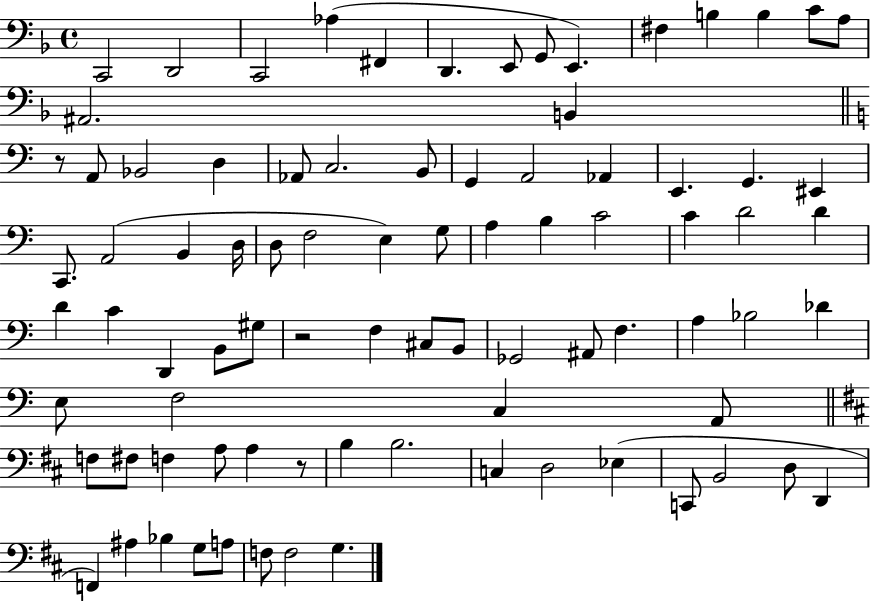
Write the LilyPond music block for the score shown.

{
  \clef bass
  \time 4/4
  \defaultTimeSignature
  \key f \major
  c,2 d,2 | c,2 aes4( fis,4 | d,4. e,8 g,8 e,4.) | fis4 b4 b4 c'8 a8 | \break ais,2. b,4 | \bar "||" \break \key c \major r8 a,8 bes,2 d4 | aes,8 c2. b,8 | g,4 a,2 aes,4 | e,4. g,4. eis,4 | \break c,8. a,2( b,4 d16 | d8 f2 e4) g8 | a4 b4 c'2 | c'4 d'2 d'4 | \break d'4 c'4 d,4 b,8 gis8 | r2 f4 cis8 b,8 | ges,2 ais,8 f4. | a4 bes2 des'4 | \break e8 f2 c4 a,8 | \bar "||" \break \key d \major f8 fis8 f4 a8 a4 r8 | b4 b2. | c4 d2 ees4( | c,8 b,2 d8 d,4 | \break f,4) ais4 bes4 g8 a8 | f8 f2 g4. | \bar "|."
}